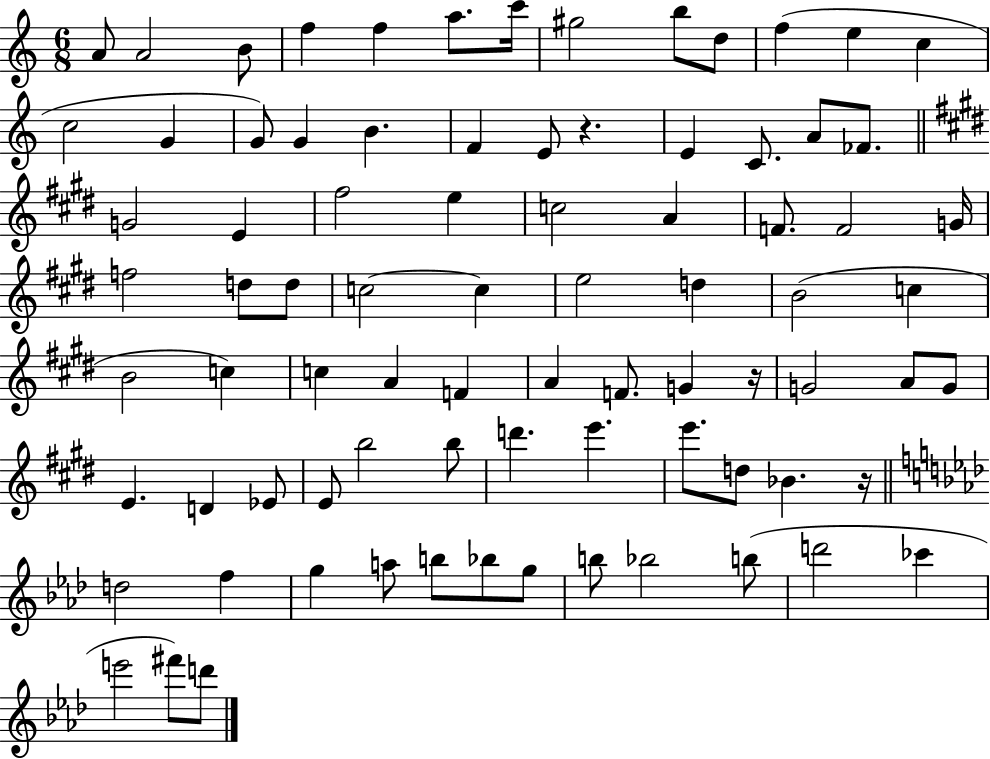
X:1
T:
M:6/8
L:1/8
K:C
A A4 B | f2 f2 a3/2 c'/2 | ^g4 b d | (f2 e2 c2 |
c4 G2 | G) G2 B3 | F2 E z3 | E2 C3/2 A _F3/2 ||
K:E
=G4 E2 | f4 e2 | =c4 A2 | =F3/2 =F4 =G/2 |
=f4 =d =d | =c4- =c2 | e4 =d2 | (B4 =c2 |
B4 =c2) | =c2 A2 =F2 | A2 =F3/2 =G2 z/2 | =G4 A =G |
E3 =D2 _E | E b4 b | =d'3 e'3 | e'3/2 =d _B3 z/2 ||
K:Ab
=d4 f2 | g2 =a =b _b g | =b _b4 (=b | =d'4 _c'2 |
=e'4 ^f') =d' |]